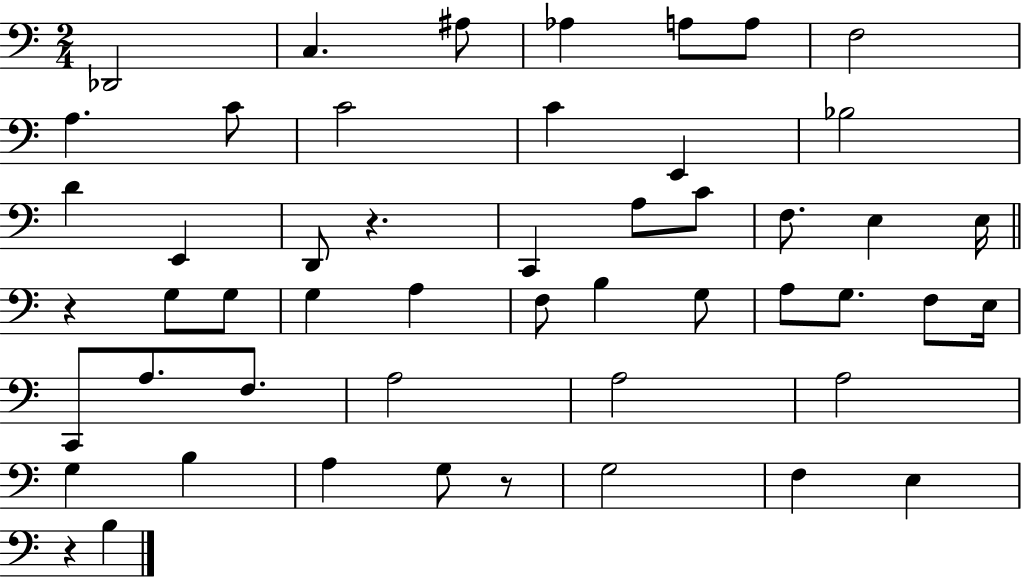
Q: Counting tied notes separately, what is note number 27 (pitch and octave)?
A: F3